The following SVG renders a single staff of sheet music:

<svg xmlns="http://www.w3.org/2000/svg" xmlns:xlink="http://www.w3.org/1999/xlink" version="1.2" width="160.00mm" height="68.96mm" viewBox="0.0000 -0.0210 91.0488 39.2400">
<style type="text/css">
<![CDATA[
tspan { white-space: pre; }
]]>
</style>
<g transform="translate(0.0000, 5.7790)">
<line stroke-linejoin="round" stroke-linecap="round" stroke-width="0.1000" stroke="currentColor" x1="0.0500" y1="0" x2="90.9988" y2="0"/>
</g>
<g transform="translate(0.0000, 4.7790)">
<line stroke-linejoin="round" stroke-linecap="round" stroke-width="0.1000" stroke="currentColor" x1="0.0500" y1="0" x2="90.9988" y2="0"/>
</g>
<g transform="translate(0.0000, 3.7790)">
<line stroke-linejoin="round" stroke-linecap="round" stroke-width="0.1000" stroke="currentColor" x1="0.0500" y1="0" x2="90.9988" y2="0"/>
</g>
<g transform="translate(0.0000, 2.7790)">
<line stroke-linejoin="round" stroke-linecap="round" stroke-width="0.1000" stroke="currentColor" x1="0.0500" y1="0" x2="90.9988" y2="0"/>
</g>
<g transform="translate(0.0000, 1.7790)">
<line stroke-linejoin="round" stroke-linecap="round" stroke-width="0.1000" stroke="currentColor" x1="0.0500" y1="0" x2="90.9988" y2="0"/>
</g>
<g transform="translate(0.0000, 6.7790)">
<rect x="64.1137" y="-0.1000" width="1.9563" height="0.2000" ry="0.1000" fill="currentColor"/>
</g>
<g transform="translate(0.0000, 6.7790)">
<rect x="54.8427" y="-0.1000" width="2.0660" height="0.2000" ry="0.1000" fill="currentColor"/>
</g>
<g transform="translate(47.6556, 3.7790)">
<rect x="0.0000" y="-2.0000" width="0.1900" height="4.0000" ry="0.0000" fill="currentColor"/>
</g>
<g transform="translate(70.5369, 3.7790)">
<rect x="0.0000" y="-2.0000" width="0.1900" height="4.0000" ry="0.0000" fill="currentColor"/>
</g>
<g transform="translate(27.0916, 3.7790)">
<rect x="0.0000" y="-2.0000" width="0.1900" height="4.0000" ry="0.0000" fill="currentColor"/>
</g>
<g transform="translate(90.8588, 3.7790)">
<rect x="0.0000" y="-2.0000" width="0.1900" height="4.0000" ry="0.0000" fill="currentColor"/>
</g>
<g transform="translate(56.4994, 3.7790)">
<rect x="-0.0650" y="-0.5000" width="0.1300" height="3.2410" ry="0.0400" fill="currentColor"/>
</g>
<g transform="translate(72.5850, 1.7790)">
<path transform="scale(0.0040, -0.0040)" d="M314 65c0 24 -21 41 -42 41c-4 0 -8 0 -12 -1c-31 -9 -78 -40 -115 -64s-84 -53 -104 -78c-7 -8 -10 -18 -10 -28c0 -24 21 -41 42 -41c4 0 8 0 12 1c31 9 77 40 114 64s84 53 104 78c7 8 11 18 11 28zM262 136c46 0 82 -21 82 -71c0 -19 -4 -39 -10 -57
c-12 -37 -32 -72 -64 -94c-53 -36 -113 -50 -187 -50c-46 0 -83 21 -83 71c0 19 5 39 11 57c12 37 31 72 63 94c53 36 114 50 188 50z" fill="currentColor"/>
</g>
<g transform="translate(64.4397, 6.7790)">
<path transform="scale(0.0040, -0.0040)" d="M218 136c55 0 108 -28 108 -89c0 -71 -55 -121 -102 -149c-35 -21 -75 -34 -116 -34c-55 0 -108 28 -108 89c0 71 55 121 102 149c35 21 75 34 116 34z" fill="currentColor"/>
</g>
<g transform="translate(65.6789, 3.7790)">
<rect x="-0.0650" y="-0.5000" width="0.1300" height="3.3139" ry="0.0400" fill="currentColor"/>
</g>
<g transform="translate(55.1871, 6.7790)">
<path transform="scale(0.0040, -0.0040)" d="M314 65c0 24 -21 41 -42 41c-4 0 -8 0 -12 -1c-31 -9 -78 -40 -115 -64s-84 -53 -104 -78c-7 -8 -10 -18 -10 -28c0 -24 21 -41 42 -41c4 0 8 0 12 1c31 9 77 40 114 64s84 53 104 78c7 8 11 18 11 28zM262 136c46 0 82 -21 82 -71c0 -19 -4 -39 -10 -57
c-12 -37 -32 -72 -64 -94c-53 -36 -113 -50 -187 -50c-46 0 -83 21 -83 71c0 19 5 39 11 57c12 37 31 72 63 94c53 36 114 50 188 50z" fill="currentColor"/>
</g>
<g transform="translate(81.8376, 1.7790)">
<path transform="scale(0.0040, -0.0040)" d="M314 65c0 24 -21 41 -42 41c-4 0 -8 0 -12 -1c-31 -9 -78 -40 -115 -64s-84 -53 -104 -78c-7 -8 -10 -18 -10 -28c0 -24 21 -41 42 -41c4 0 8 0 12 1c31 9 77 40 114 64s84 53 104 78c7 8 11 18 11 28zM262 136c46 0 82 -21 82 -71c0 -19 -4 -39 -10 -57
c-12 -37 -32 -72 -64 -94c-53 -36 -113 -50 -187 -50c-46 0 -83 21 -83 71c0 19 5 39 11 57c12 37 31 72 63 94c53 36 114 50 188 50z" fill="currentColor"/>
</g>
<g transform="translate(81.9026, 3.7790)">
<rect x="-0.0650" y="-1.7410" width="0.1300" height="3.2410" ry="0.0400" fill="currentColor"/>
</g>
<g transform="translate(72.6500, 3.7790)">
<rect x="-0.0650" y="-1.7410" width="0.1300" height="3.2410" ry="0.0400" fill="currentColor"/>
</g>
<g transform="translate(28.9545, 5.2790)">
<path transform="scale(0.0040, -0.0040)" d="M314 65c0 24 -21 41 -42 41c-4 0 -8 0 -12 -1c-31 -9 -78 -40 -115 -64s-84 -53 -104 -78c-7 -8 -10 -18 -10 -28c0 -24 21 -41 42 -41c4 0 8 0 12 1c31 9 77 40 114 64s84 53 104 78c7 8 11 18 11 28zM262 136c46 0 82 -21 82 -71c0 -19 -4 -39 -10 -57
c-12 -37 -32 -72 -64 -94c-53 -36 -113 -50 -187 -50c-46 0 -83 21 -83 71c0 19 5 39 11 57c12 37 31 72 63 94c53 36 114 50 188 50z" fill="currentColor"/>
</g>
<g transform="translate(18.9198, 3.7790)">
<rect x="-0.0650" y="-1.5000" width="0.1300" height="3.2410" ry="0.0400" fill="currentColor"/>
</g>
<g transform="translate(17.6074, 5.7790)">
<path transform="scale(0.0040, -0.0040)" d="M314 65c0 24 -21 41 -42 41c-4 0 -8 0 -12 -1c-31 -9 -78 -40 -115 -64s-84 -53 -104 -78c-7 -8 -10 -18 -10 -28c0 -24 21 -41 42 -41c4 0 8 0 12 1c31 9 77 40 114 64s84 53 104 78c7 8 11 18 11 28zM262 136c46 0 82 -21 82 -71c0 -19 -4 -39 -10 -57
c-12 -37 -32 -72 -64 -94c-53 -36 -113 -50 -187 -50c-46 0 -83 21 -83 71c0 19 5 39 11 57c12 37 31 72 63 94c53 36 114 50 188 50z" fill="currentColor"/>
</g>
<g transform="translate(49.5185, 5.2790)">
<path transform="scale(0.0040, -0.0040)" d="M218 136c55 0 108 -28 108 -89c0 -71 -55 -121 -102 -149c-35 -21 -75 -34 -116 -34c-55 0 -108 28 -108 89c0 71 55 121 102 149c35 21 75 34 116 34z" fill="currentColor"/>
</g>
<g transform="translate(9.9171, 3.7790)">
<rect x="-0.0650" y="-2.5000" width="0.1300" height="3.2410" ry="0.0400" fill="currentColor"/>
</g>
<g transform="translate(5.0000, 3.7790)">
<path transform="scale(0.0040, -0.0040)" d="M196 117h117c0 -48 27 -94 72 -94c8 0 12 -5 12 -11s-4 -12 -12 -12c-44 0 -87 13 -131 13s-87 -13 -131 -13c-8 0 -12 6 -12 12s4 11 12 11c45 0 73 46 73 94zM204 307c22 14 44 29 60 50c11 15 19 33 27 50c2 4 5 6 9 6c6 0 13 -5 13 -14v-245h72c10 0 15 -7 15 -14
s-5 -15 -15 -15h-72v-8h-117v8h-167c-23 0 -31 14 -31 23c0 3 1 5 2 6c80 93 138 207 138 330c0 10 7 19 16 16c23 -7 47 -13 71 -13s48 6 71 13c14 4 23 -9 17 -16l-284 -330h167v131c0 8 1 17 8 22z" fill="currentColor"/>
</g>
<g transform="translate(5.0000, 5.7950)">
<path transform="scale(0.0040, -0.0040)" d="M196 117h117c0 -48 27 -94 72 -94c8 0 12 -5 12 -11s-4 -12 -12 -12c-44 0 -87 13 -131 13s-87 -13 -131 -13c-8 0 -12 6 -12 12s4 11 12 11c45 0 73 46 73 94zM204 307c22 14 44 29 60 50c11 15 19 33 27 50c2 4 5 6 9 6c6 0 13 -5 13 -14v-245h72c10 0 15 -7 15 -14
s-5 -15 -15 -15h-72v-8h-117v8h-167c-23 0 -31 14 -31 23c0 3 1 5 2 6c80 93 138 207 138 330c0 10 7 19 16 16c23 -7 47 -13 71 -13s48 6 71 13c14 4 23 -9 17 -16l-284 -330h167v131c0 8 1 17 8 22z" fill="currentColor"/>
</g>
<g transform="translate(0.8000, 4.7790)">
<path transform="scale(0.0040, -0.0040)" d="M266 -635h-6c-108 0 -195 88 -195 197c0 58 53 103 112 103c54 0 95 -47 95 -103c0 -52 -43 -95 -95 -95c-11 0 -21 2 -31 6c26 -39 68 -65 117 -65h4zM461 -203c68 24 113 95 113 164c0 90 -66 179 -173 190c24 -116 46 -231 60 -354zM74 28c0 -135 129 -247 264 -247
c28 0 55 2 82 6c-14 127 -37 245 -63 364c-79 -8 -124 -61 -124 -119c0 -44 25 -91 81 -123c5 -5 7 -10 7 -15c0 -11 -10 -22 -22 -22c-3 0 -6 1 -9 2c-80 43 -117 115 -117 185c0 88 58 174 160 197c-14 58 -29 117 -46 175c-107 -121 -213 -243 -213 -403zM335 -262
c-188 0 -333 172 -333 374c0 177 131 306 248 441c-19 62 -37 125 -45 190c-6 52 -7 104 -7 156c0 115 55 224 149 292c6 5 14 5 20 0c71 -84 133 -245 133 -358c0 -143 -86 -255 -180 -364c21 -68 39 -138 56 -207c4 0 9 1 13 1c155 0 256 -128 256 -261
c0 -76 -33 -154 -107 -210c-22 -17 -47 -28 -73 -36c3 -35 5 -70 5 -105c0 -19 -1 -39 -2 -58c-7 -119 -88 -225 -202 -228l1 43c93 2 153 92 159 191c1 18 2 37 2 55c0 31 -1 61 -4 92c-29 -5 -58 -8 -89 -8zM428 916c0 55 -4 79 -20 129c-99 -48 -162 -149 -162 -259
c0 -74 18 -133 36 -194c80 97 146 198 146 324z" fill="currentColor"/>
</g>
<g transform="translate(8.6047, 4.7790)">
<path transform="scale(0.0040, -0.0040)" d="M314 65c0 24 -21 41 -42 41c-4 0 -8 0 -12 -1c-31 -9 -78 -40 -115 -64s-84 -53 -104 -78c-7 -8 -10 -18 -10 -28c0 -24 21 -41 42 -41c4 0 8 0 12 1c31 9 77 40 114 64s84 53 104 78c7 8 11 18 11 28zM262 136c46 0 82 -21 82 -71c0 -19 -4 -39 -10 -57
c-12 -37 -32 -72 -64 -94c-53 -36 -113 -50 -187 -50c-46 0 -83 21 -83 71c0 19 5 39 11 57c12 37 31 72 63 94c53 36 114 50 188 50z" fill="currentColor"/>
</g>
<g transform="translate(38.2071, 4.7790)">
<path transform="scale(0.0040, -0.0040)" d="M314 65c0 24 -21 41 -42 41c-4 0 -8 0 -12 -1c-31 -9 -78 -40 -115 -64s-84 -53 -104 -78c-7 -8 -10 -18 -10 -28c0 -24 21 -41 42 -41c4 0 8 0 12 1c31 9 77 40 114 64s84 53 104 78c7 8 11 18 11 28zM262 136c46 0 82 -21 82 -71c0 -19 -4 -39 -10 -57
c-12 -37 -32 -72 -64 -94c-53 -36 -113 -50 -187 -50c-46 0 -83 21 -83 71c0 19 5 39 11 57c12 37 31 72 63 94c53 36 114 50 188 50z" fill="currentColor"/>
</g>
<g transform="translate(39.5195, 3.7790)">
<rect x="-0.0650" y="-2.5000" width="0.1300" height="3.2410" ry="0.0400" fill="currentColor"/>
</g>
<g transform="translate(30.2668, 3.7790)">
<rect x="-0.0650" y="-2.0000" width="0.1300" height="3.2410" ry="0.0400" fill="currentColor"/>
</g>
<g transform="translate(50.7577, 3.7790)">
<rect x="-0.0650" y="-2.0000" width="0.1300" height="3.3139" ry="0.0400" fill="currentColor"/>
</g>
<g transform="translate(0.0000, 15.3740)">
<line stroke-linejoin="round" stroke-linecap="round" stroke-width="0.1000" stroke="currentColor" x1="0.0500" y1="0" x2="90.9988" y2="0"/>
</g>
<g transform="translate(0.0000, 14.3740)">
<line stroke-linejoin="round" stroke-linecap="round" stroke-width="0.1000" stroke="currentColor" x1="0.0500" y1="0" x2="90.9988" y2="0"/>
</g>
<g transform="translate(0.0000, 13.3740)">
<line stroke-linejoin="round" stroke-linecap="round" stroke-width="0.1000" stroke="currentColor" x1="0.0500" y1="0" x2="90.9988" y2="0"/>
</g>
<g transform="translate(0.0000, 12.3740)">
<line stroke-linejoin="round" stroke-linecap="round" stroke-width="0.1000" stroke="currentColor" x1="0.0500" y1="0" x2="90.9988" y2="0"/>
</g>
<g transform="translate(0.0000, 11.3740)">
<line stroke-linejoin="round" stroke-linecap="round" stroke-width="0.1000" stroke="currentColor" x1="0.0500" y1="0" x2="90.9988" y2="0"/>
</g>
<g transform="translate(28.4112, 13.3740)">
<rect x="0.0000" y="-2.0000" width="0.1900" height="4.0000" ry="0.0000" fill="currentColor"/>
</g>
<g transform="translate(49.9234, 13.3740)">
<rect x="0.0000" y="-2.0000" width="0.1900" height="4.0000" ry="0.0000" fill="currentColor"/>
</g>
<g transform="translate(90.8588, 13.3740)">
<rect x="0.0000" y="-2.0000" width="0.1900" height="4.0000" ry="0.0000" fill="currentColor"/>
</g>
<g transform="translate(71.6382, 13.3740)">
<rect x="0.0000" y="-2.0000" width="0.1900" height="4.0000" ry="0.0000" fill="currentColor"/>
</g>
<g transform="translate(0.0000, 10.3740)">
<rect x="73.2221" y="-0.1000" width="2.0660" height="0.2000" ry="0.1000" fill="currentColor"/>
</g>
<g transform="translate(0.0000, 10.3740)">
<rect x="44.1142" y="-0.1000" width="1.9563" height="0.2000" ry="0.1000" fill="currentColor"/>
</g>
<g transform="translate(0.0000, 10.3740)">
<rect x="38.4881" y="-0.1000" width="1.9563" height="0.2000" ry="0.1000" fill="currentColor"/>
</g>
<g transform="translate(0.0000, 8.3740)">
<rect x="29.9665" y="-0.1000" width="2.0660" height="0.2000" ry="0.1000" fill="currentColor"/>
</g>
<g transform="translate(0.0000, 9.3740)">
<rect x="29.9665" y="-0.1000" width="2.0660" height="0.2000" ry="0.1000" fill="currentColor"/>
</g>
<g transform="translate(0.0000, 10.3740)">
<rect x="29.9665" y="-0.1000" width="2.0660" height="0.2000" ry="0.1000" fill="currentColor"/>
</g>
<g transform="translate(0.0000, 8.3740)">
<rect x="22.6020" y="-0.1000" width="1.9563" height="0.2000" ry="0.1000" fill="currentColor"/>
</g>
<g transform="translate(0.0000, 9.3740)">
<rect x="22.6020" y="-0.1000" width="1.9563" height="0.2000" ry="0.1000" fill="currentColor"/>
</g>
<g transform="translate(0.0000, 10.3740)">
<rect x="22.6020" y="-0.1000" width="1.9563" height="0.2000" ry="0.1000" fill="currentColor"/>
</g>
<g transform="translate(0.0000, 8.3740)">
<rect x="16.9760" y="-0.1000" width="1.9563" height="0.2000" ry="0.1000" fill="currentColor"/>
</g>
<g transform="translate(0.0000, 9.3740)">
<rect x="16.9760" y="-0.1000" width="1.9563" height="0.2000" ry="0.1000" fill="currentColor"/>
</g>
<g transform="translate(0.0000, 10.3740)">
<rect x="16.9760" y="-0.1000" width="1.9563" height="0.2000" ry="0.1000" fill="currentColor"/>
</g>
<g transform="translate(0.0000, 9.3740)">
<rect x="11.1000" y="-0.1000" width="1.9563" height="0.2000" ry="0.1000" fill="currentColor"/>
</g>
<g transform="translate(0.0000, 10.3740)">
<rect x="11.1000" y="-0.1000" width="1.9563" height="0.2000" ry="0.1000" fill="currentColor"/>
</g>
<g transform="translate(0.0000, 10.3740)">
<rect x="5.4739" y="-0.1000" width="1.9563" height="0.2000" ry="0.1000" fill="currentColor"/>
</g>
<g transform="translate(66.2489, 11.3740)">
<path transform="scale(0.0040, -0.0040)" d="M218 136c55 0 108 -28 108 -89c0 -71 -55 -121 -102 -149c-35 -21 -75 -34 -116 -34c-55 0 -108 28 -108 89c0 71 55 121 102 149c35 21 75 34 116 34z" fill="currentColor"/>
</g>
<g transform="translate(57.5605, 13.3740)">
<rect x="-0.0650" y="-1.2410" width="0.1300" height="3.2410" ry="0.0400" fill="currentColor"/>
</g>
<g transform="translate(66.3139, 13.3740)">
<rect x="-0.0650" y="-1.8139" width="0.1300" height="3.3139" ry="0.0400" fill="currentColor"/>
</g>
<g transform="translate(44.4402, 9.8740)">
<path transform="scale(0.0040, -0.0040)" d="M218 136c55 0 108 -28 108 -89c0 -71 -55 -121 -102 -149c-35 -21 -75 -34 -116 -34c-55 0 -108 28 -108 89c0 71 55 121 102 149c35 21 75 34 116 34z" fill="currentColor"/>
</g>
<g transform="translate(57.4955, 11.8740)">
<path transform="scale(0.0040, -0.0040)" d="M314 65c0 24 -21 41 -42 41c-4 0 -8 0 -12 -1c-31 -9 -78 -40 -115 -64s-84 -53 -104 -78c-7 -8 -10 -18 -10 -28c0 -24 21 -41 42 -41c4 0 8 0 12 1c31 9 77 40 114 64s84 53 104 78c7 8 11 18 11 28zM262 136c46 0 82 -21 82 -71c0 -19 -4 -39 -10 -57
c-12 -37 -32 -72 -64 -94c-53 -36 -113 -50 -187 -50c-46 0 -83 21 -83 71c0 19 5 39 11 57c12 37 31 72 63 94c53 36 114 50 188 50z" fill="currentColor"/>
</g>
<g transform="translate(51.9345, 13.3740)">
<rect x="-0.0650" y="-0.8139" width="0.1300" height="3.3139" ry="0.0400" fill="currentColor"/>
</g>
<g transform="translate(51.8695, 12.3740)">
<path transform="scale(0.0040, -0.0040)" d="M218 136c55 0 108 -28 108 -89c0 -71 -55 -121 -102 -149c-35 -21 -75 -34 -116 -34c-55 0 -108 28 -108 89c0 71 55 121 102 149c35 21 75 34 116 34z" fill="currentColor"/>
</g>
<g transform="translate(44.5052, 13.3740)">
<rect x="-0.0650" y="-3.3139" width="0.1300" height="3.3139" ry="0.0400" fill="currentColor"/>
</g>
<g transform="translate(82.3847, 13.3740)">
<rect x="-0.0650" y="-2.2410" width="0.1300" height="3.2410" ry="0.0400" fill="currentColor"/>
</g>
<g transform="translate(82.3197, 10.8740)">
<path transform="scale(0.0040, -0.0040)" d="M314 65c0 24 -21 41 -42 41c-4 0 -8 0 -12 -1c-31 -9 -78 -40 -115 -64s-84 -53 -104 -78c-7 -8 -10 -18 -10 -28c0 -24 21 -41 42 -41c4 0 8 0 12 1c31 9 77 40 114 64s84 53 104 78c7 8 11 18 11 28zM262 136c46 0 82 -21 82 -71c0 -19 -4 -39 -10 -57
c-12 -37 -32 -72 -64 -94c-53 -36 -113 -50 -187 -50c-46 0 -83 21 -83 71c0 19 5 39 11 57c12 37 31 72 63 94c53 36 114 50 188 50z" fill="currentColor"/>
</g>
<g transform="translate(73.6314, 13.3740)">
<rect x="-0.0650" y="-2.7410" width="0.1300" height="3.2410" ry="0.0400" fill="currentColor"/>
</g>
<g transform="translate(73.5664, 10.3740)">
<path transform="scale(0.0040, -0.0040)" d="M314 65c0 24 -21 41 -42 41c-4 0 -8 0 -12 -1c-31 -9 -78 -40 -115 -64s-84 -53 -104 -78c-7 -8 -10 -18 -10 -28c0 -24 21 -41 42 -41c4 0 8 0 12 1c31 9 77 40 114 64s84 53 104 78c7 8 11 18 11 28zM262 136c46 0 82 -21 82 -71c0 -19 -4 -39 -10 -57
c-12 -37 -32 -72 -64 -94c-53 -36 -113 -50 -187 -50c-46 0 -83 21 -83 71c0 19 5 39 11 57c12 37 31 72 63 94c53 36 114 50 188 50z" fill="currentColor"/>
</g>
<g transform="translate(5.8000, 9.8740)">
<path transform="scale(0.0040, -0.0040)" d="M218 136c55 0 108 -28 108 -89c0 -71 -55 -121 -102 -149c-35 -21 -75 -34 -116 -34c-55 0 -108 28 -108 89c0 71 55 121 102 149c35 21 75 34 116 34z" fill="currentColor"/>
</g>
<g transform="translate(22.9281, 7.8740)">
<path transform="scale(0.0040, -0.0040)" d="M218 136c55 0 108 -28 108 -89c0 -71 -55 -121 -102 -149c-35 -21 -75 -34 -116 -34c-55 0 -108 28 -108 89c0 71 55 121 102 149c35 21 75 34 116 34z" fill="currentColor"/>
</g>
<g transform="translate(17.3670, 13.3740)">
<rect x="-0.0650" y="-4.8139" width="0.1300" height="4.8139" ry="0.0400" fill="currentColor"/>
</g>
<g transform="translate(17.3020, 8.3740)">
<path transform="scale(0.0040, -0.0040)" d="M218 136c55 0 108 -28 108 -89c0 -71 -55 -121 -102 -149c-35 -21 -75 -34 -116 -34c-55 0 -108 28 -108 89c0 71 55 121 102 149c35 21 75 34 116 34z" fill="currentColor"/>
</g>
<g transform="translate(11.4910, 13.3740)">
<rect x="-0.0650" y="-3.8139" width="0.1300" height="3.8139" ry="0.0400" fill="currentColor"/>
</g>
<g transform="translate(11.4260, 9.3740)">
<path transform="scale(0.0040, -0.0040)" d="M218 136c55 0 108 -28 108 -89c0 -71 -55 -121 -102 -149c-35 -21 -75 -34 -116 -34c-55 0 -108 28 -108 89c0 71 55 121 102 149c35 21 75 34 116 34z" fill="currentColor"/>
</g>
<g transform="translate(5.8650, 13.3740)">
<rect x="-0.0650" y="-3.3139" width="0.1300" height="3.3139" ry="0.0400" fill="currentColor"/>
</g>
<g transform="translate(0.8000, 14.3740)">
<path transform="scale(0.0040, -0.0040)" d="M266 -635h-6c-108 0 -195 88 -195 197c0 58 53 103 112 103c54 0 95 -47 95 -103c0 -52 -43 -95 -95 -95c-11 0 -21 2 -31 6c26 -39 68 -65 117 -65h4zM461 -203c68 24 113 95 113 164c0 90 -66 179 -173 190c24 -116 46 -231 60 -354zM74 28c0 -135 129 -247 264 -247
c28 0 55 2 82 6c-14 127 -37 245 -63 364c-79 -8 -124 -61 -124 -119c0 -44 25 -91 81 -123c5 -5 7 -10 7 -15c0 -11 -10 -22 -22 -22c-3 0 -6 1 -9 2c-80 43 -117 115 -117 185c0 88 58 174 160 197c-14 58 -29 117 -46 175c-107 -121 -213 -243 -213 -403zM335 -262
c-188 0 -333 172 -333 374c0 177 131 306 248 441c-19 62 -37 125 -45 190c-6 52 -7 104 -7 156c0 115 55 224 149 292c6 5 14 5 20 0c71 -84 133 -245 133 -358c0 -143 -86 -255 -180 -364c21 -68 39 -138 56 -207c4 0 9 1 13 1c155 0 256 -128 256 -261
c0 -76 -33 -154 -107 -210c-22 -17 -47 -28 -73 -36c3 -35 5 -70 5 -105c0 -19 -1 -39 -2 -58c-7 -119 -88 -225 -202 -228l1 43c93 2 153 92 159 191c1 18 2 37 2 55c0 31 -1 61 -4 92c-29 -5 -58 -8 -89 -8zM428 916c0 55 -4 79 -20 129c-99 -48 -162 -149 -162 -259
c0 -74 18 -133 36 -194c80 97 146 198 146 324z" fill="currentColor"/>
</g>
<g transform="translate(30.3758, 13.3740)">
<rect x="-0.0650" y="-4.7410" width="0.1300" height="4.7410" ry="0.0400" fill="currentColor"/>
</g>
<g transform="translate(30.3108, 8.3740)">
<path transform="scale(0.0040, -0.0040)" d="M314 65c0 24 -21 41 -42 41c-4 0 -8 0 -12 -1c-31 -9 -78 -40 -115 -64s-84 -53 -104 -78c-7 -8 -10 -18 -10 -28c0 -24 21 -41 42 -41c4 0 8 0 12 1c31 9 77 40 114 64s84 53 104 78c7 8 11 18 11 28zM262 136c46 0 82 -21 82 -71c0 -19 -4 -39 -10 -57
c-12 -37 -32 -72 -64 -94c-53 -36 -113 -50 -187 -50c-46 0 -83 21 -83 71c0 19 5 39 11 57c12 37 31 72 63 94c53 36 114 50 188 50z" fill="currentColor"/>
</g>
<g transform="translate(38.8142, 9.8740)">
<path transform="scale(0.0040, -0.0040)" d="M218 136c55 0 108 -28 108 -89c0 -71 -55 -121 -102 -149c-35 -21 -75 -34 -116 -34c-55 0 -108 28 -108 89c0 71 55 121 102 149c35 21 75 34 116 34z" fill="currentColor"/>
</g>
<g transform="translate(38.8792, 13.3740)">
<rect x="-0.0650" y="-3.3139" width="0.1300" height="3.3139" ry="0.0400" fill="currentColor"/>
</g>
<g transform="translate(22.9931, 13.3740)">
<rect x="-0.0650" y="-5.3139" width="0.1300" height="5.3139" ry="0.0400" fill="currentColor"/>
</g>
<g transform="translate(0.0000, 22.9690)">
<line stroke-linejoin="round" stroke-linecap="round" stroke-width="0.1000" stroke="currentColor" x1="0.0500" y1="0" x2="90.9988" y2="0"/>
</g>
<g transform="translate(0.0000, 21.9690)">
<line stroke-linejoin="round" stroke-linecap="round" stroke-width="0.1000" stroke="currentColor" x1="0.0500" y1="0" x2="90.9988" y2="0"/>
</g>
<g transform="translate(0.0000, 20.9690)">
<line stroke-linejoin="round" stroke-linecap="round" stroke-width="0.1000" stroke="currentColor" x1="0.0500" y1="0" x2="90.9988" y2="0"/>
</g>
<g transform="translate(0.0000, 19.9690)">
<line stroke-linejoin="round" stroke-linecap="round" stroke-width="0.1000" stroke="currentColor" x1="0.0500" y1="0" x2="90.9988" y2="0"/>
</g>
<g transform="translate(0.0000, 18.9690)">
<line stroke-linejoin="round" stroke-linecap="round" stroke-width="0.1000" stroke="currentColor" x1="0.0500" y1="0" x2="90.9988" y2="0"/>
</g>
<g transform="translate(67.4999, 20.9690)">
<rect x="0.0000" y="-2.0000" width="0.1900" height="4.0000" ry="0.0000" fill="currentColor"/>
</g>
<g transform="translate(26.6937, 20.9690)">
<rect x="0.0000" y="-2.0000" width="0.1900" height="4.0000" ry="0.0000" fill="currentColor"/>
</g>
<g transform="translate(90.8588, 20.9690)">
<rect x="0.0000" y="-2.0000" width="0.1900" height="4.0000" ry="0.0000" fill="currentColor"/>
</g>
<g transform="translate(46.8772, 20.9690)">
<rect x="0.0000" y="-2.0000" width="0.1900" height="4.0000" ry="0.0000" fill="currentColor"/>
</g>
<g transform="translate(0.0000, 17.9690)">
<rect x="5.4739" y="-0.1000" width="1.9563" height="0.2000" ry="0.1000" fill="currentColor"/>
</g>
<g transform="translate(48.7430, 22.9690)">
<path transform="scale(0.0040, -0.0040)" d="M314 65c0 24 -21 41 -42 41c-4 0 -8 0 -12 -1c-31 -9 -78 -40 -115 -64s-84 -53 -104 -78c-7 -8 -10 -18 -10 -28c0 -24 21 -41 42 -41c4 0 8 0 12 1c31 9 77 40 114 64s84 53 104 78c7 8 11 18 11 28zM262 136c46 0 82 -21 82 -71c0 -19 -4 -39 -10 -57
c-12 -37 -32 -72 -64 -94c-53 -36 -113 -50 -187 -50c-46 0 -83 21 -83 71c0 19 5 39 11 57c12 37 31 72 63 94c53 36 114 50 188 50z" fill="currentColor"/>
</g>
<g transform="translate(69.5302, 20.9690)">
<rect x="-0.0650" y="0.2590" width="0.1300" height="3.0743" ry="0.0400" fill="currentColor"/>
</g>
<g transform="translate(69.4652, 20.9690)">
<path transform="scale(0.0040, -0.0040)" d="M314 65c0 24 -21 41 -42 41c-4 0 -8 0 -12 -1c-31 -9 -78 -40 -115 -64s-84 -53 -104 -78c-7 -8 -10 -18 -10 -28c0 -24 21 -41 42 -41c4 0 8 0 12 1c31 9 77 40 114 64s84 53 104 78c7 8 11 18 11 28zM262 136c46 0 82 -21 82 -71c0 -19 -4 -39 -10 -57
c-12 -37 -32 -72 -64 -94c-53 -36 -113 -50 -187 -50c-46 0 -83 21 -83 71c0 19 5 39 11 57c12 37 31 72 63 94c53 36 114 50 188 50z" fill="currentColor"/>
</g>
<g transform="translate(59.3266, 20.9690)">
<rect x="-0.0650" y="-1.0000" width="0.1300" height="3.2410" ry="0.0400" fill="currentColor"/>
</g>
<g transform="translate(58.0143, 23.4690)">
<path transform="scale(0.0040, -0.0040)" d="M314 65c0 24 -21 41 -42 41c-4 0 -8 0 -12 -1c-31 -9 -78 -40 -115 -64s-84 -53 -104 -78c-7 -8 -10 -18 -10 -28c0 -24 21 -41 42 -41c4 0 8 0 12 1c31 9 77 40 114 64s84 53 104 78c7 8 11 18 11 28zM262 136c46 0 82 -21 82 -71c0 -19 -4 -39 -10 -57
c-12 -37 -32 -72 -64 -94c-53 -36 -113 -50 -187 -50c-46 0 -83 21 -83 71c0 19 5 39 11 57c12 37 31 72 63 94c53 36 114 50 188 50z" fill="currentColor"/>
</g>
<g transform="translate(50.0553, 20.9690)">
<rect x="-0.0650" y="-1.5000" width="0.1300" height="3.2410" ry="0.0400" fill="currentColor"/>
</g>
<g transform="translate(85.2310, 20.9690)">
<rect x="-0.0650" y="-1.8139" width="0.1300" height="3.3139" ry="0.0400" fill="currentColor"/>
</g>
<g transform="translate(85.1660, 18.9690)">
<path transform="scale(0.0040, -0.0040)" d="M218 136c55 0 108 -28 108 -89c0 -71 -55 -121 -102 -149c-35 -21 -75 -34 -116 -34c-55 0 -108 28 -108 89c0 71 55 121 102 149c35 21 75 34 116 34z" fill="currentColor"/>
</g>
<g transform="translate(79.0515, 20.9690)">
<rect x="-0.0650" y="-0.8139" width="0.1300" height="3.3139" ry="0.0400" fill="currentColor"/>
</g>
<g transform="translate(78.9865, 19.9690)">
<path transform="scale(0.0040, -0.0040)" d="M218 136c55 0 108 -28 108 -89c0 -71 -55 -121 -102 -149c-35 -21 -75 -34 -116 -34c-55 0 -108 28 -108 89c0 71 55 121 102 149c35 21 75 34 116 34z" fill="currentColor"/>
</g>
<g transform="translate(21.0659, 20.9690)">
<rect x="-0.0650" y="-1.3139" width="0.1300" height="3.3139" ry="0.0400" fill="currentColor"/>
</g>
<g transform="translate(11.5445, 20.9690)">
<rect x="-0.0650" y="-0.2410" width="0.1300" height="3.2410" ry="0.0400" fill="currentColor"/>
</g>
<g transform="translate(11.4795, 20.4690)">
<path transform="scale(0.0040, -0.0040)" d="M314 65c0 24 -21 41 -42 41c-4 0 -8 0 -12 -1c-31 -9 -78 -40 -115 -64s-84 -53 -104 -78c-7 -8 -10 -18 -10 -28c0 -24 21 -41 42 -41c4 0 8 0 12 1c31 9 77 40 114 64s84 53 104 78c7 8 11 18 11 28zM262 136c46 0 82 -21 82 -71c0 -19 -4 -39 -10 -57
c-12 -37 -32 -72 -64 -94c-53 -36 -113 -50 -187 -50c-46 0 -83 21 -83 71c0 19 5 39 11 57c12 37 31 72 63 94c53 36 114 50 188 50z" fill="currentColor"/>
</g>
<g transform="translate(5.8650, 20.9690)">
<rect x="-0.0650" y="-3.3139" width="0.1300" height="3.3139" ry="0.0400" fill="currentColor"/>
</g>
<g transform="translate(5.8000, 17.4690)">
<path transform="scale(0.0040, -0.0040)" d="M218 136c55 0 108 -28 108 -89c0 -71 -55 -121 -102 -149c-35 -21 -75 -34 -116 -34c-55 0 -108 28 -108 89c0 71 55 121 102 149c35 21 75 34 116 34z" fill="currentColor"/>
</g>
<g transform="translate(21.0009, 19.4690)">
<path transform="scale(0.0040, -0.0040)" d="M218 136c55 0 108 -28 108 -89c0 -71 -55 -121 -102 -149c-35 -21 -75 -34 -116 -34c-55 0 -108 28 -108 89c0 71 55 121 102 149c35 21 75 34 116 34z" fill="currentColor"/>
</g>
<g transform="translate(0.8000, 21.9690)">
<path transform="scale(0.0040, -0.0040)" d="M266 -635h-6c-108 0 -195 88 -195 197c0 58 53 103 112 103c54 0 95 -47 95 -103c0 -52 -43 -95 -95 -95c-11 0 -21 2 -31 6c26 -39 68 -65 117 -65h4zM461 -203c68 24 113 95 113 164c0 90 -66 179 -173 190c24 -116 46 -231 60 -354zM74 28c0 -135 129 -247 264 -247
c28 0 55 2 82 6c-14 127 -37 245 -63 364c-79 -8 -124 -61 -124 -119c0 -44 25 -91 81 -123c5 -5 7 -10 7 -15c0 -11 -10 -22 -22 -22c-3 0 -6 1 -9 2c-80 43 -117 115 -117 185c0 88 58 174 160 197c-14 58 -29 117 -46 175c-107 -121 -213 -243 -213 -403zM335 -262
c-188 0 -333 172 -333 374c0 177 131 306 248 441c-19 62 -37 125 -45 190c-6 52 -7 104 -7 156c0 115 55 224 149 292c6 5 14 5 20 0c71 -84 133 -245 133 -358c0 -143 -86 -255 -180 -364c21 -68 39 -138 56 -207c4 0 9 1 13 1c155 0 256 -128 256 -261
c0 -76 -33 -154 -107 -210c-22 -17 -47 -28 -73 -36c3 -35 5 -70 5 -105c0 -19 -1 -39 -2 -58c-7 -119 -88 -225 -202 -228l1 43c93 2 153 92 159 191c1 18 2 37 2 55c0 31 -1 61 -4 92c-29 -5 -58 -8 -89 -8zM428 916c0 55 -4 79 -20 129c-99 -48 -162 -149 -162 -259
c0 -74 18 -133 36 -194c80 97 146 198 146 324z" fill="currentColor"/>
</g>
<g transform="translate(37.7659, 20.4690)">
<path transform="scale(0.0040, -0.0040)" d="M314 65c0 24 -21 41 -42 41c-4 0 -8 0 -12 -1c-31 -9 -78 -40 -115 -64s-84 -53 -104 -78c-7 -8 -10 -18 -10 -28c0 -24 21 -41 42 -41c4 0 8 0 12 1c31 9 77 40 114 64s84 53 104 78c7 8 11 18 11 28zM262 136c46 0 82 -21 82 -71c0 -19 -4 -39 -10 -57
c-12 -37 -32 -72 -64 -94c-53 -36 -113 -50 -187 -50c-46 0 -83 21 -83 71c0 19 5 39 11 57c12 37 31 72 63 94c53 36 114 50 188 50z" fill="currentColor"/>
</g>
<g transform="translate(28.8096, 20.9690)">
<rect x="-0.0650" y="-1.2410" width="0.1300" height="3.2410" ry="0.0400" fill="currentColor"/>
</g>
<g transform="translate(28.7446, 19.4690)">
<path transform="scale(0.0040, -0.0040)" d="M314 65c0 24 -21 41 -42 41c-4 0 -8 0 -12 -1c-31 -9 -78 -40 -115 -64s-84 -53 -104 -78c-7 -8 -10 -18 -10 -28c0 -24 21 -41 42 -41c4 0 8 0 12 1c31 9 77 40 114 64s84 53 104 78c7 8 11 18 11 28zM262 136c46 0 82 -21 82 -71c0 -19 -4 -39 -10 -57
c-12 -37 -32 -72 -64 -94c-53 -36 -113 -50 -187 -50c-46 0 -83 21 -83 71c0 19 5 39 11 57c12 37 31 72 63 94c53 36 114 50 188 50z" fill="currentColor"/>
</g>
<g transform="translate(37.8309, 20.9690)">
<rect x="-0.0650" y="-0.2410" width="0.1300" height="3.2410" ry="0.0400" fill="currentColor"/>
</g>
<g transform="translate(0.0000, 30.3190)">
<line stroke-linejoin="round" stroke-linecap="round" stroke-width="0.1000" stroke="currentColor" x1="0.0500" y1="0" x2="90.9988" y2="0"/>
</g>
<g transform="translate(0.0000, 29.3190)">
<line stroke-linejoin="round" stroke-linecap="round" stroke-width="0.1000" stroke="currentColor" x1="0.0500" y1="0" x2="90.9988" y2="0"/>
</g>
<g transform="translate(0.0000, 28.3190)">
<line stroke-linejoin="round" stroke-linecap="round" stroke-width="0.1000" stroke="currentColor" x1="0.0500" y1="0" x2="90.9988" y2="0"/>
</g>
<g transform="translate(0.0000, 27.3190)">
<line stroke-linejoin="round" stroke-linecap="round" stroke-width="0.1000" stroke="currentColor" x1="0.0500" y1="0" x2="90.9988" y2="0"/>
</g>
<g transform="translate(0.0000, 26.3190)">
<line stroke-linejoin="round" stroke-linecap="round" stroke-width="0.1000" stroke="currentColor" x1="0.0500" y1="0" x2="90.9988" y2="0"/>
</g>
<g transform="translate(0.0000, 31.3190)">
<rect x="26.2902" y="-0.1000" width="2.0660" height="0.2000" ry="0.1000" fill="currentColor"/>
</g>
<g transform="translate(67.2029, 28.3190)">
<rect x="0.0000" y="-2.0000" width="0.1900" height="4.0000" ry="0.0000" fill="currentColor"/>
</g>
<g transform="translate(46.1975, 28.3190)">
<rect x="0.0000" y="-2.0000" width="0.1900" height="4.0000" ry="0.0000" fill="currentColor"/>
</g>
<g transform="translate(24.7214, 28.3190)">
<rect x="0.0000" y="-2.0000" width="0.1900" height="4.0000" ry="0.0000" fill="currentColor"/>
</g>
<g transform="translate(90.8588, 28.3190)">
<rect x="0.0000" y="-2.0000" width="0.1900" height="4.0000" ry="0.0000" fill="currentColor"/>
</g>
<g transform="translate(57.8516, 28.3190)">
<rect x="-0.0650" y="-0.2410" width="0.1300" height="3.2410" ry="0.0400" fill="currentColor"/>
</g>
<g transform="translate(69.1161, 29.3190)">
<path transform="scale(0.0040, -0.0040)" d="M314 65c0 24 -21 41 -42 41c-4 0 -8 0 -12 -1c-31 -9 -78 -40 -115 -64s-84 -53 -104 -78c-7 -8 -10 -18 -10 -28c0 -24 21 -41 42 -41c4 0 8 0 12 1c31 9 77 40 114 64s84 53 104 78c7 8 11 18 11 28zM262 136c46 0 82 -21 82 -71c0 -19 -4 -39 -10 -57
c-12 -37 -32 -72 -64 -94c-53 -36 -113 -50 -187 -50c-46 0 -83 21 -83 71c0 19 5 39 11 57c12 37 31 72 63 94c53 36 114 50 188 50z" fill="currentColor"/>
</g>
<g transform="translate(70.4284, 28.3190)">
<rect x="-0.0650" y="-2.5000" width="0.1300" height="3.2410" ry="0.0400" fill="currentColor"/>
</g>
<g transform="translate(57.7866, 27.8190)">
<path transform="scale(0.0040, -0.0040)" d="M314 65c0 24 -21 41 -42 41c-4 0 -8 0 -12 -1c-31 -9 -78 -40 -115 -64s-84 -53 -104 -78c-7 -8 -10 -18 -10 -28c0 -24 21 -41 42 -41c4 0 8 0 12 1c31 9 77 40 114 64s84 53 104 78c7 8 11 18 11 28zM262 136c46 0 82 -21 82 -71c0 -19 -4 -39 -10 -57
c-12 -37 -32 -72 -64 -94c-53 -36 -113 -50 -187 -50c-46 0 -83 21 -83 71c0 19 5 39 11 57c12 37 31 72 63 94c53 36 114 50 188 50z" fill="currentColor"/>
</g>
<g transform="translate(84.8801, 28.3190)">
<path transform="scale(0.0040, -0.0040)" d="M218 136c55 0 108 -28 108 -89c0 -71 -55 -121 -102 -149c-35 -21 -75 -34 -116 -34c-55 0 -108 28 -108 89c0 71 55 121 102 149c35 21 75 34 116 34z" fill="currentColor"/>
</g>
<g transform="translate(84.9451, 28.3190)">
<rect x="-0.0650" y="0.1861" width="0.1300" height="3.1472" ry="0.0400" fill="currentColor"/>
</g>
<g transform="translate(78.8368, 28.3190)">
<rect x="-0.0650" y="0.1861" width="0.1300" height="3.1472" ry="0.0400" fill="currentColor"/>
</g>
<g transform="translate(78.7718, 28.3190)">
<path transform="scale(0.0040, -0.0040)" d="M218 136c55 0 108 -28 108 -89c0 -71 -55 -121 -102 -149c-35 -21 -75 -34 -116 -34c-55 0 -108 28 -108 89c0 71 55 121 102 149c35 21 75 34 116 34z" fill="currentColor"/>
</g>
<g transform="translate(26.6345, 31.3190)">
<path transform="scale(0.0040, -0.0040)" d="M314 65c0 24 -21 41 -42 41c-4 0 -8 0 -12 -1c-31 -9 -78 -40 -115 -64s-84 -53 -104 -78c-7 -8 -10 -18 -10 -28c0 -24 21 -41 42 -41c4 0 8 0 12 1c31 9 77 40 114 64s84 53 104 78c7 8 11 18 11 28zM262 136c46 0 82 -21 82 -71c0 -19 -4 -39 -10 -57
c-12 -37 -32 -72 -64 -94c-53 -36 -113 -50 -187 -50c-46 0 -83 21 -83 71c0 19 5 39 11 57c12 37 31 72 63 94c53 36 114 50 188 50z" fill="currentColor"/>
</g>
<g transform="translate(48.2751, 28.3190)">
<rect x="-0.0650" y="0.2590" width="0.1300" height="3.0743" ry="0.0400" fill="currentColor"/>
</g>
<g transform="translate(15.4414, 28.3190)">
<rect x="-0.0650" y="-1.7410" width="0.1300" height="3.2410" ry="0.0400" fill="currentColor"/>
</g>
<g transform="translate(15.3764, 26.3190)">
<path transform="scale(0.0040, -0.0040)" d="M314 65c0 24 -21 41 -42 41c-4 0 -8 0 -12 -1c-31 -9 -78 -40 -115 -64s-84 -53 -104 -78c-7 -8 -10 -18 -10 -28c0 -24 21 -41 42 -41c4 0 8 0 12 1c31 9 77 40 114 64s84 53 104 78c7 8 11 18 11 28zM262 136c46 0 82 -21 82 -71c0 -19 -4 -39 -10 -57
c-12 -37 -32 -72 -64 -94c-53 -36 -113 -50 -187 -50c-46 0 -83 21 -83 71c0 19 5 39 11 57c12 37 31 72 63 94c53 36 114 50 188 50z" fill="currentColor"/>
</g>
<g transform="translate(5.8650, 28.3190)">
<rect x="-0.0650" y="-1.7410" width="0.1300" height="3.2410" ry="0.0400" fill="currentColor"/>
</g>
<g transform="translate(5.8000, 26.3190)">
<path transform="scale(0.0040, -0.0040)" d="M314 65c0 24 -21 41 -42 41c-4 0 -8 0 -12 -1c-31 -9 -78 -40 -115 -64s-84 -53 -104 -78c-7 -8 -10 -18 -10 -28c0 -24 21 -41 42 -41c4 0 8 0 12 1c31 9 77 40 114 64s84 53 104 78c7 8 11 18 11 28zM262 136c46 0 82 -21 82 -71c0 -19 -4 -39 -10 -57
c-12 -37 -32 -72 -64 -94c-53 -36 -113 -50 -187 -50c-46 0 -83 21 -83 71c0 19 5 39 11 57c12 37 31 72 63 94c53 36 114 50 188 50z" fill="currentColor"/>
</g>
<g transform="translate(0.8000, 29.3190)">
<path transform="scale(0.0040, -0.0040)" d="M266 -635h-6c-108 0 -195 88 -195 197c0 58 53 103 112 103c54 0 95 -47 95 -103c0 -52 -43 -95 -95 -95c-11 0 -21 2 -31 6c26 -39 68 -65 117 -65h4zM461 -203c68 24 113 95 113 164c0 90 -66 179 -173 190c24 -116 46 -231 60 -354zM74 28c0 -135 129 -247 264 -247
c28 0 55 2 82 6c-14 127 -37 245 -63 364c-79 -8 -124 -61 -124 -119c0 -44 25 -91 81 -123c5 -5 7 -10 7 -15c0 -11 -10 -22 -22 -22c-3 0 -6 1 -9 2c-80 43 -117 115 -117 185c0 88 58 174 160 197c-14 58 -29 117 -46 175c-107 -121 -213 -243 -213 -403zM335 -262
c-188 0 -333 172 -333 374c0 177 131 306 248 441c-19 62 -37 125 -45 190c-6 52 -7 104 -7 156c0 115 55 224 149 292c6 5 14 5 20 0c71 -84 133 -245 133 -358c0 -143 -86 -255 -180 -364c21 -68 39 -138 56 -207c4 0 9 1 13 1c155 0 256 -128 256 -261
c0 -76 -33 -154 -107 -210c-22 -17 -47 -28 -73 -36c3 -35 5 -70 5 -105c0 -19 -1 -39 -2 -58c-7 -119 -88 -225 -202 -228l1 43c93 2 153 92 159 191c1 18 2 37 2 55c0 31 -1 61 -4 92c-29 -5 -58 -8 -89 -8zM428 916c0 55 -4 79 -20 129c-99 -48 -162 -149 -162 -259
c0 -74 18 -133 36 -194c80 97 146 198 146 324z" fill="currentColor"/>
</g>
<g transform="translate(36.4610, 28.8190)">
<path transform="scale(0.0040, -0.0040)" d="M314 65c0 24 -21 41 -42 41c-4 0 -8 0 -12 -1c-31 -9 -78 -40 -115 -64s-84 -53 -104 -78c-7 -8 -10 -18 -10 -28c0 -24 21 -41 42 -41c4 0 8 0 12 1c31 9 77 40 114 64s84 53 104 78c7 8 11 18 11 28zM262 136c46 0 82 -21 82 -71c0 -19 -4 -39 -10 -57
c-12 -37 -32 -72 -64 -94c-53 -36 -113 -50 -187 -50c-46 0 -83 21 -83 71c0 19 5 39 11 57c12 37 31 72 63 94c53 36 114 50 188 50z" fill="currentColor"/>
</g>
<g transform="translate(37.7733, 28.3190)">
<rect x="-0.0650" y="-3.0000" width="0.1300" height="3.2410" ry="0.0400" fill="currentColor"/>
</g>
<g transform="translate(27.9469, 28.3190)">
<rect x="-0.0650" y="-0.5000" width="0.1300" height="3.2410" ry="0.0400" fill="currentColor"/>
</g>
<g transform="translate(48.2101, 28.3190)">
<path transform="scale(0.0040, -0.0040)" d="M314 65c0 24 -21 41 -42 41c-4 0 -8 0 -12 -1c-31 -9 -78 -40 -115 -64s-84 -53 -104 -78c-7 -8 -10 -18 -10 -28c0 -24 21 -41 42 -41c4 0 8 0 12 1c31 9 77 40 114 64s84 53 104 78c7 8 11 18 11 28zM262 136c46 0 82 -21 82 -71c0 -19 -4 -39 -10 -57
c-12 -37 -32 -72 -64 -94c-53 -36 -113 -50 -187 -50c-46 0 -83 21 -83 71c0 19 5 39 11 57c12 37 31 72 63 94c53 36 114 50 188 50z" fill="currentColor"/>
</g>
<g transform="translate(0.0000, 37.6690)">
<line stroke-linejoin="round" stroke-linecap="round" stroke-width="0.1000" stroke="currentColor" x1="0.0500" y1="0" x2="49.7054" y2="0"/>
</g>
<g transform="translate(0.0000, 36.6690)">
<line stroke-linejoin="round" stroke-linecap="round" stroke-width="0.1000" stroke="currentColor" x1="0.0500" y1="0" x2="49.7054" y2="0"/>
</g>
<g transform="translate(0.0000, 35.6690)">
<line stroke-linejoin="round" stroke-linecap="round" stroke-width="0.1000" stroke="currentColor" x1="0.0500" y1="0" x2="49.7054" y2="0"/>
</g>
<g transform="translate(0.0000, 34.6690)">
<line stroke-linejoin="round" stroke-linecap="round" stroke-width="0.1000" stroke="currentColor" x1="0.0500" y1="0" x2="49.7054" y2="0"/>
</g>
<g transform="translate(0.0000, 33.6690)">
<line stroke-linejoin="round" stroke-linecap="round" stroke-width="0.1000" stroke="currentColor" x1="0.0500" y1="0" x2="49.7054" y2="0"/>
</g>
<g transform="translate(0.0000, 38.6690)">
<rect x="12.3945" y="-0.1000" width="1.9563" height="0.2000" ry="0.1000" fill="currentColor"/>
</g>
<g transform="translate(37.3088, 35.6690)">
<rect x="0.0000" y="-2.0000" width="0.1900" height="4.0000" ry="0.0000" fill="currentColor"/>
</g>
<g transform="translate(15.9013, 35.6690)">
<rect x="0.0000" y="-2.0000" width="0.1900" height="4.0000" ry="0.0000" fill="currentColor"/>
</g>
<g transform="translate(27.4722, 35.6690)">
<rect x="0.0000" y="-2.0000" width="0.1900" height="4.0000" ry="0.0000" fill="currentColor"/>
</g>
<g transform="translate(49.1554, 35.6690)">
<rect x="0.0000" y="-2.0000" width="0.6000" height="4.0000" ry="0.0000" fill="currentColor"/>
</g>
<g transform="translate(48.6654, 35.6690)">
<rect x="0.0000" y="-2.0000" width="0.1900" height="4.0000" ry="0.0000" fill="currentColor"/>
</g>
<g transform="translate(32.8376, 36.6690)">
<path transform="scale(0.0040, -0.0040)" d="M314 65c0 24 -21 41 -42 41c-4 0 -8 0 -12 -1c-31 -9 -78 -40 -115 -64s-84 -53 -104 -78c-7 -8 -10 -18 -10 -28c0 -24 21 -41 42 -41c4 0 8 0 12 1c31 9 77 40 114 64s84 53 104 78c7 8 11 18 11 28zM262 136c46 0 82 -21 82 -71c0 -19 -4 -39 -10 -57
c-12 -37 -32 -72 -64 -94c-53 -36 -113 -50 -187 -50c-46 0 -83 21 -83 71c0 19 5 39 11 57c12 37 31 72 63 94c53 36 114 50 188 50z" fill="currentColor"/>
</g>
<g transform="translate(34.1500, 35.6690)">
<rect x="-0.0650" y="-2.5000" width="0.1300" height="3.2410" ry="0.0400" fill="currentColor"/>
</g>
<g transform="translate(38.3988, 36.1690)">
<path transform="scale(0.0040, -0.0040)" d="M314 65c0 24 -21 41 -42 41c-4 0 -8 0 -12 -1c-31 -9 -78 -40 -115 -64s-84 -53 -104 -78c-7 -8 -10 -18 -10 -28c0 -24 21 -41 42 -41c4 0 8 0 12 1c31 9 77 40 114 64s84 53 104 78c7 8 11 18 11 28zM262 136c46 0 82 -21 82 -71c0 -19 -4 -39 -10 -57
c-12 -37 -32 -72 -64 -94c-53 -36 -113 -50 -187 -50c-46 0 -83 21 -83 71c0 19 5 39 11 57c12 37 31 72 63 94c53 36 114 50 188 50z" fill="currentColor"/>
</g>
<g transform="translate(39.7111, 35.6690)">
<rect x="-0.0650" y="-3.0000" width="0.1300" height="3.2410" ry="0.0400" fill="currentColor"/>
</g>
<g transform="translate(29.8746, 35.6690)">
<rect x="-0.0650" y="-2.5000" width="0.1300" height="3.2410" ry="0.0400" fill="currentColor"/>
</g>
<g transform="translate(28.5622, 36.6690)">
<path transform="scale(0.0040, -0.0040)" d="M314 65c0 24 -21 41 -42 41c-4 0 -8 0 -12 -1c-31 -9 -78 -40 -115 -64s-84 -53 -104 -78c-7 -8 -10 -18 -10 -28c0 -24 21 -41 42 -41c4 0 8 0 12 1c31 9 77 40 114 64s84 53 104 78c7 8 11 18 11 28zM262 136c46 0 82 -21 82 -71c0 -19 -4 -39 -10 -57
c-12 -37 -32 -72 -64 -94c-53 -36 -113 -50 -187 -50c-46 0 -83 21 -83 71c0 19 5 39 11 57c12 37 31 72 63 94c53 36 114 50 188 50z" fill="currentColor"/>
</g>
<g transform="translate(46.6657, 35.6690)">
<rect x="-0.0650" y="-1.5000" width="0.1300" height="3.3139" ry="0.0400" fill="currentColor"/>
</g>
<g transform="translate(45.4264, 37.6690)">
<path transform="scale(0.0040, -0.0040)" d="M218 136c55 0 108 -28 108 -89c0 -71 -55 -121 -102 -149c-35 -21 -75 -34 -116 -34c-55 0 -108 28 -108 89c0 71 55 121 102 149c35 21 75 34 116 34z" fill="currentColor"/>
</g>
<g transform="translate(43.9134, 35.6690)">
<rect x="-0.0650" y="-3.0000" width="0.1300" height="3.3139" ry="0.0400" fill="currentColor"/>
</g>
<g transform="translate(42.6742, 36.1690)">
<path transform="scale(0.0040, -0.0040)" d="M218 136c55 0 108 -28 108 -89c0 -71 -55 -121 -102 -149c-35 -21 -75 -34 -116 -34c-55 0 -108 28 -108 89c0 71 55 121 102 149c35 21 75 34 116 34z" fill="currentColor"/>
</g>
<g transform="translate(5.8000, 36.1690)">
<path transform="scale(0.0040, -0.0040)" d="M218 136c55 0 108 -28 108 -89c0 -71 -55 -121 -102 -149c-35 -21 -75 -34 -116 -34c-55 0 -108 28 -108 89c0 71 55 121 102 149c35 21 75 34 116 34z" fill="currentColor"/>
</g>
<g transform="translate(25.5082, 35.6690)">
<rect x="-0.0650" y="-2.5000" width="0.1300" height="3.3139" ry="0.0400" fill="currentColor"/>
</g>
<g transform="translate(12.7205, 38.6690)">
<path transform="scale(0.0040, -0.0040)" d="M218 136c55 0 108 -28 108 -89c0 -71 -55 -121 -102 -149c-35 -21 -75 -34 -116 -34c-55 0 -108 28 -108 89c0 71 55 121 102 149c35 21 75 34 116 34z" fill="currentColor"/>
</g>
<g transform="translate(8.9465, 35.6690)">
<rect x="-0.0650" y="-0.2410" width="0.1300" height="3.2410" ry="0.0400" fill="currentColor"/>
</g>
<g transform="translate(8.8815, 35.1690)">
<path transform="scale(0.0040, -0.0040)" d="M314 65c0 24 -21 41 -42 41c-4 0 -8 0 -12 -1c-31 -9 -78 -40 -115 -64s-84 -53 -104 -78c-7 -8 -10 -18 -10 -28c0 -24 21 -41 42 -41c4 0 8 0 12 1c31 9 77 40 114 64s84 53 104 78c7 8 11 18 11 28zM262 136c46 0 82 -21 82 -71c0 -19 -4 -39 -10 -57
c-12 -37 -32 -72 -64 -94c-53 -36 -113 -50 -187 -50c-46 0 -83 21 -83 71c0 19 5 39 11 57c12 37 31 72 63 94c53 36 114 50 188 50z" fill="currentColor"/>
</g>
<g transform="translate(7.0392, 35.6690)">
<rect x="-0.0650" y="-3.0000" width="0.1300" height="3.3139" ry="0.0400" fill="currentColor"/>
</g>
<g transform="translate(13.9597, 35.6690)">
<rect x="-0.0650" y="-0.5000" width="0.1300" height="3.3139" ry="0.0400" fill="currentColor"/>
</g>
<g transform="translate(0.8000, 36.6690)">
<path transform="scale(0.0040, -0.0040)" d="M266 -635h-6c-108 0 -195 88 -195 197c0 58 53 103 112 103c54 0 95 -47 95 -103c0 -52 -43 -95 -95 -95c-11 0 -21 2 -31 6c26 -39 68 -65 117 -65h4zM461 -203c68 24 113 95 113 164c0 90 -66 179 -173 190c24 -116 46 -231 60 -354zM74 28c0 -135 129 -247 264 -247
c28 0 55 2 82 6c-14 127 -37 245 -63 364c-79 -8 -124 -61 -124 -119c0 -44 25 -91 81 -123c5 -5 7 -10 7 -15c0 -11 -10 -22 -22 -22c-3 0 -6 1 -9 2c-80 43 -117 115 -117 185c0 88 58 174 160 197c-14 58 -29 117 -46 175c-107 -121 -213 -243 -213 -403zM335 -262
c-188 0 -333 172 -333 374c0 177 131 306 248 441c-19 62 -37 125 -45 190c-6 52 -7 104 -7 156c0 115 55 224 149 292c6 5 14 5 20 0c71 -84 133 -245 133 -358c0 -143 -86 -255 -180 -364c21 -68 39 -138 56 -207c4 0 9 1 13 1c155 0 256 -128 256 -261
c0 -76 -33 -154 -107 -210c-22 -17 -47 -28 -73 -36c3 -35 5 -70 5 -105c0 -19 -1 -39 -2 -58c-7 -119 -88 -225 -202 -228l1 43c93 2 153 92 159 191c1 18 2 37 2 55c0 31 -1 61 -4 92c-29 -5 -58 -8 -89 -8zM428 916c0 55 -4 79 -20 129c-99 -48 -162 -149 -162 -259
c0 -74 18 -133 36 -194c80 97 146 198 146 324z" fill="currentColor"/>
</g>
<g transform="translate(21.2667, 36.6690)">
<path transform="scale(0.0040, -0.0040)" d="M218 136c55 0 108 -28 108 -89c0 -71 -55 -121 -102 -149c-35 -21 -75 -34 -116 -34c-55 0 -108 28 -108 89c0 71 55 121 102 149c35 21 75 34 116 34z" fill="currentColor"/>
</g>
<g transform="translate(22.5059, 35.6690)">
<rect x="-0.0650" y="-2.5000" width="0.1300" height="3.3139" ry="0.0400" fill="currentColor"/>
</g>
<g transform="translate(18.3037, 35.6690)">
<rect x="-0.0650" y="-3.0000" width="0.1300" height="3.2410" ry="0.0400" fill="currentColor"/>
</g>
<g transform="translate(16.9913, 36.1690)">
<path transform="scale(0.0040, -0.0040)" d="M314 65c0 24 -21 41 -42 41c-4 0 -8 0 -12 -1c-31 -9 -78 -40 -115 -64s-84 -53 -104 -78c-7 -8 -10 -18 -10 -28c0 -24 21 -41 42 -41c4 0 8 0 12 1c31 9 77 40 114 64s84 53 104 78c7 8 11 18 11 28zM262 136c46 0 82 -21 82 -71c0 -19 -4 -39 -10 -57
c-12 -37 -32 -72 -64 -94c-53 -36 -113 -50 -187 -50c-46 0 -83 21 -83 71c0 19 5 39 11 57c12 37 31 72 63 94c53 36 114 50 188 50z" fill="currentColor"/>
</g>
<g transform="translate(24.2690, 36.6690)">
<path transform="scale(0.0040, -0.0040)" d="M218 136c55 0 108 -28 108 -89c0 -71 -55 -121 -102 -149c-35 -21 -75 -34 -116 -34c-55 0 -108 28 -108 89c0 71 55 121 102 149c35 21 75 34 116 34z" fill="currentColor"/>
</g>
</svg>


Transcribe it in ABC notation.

X:1
T:
M:4/4
L:1/8
K:C
G4 E4 | F4 G4 | F2 C4 C2 | f4 f4 |
b2 c'2 e'2 f'2 | e'4 b2 b2 | d2 e4 f2 | a4 g4 |
b2 c4 e2 | e4 c4 | E4 D4 | B4 d2 f2 |
f4 f4 | C4 A4 | B4 c4 | G4 B2 B2 |
A2 c4 C2 | A4 G2 G2 | G4 G4 | A4 A2 E2 |]